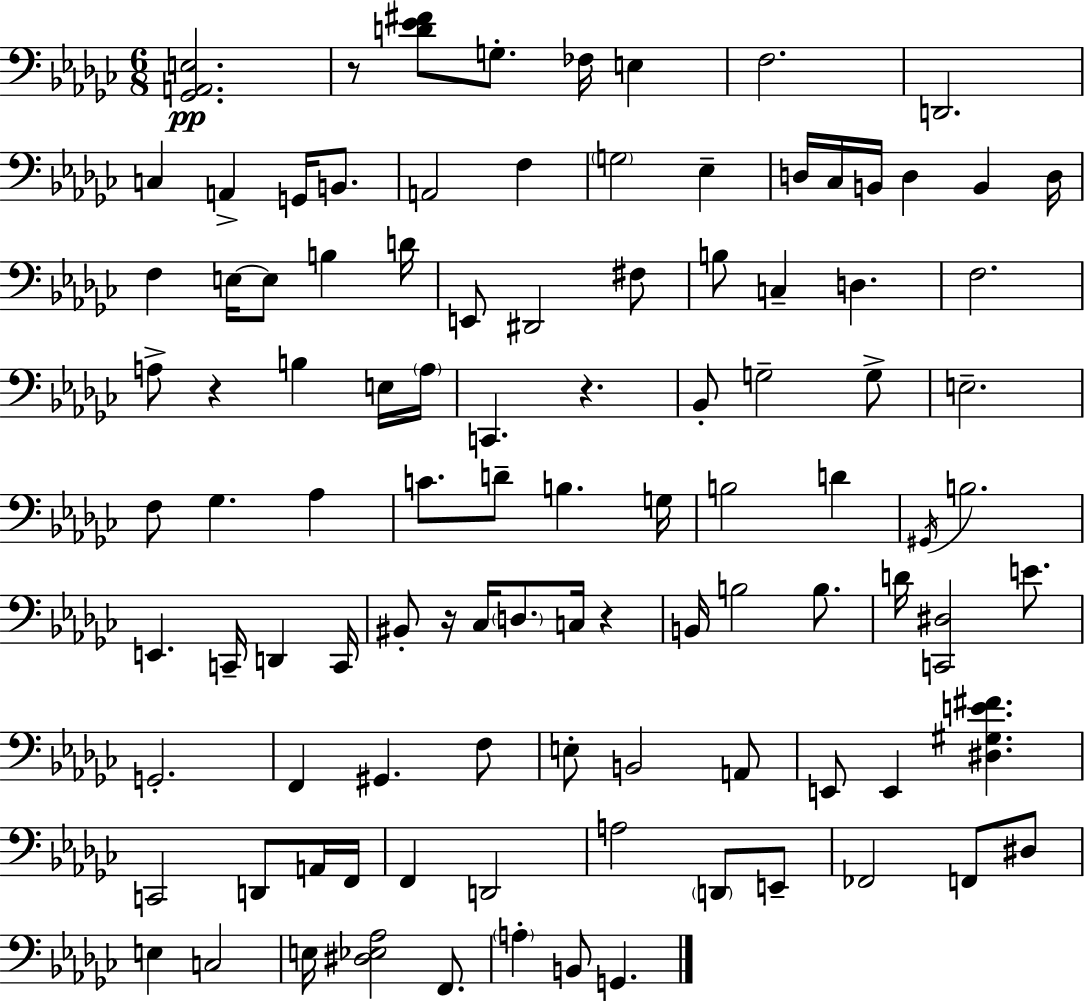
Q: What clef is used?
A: bass